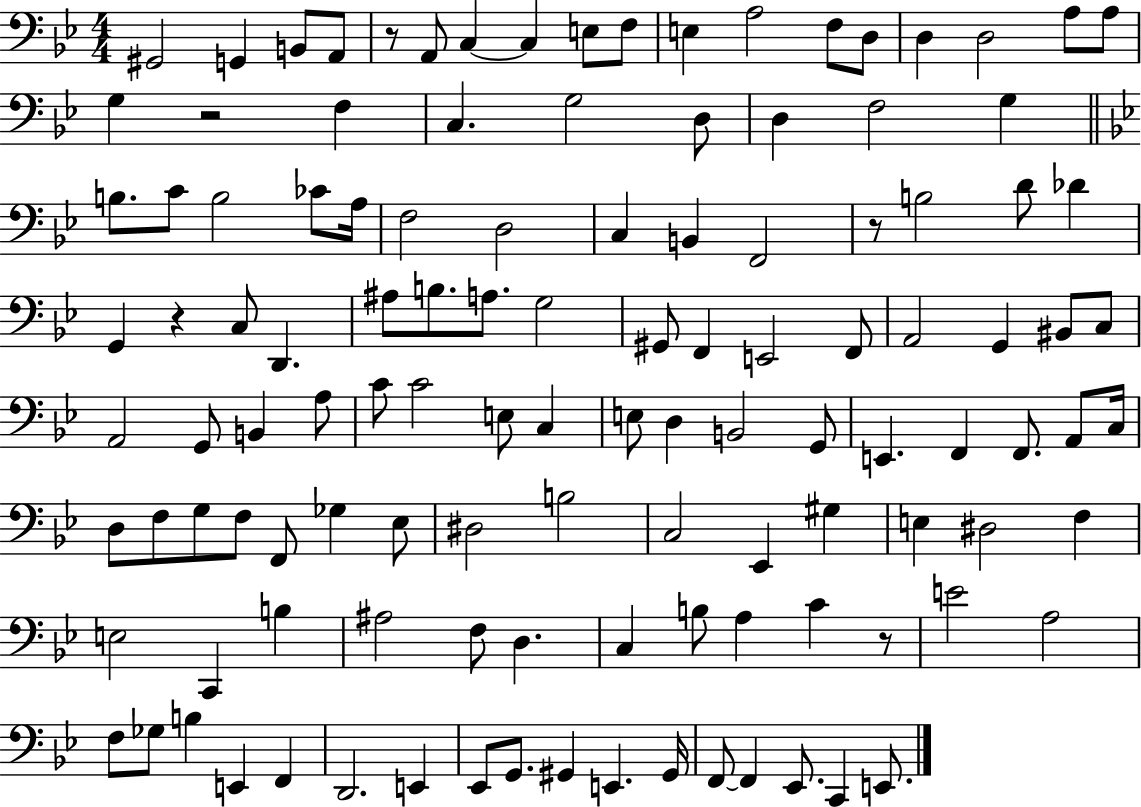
X:1
T:
M:4/4
L:1/8
K:Bb clef=bass
^G,,4 =G,,2 =B,, A,, | z A,, C,2- C,2 =E, F, | =E,2 A,4 F, D, | D,2 D,4 A, A, |
G,2 z4 F,2 | C,3 G,4 D, | D,2 F,4 G,2 ||
K:Bb clef=bass
=B,3/2 C =B,4 _C A,/2 | F,4 D,4 | C,2 =B,,2 F,,4 | z =B,4 D _D2 |
G,,2 z2 C, D,,3 | ^A, =B,3/2 =A,3/2 G,4 | ^G,, F,,2 =E,,4 F,, | A,,4 G,,2 ^B,, C, |
A,,4 G,, =B,,2 A, | C C4 =E, C,2 | =E, D,2 =B,,4 G,, | =E,,3 F,,2 F,,3/2 A,, C,/2 |
D, F, G, F, F,, _G,2 E, | ^D,4 =B,4 | C,4 E,,2 ^G,2 | =E,2 ^D,4 F,2 |
=E,4 C,,2 =B,2 | ^A,4 F, D,3 | C,2 =B, A,2 C2 z | =E4 A,4 |
F, _G, =B,2 =E,,2 F,,2 | D,,6 =E,,2 | E,, G,,3/2 ^G,,2 =E,,3 ^G,,/2 | F,,- F,,2 E,,3/2 C,,2 =E,,3/2 |]